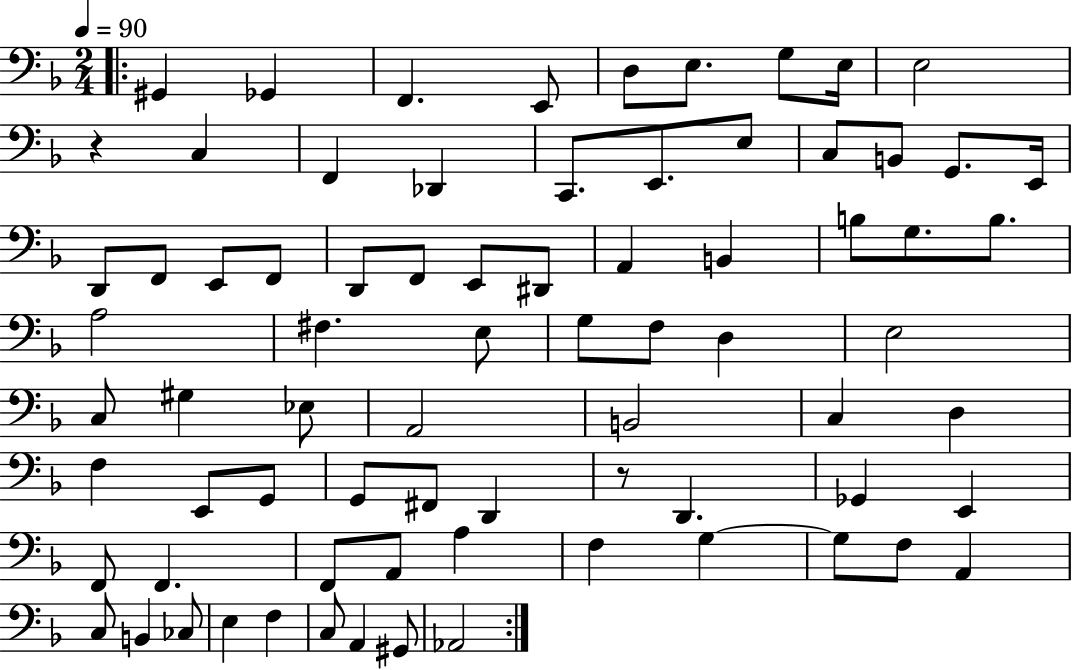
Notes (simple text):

G#2/q Gb2/q F2/q. E2/e D3/e E3/e. G3/e E3/s E3/h R/q C3/q F2/q Db2/q C2/e. E2/e. E3/e C3/e B2/e G2/e. E2/s D2/e F2/e E2/e F2/e D2/e F2/e E2/e D#2/e A2/q B2/q B3/e G3/e. B3/e. A3/h F#3/q. E3/e G3/e F3/e D3/q E3/h C3/e G#3/q Eb3/e A2/h B2/h C3/q D3/q F3/q E2/e G2/e G2/e F#2/e D2/q R/e D2/q. Gb2/q E2/q F2/e F2/q. F2/e A2/e A3/q F3/q G3/q G3/e F3/e A2/q C3/e B2/q Cb3/e E3/q F3/q C3/e A2/q G#2/e Ab2/h